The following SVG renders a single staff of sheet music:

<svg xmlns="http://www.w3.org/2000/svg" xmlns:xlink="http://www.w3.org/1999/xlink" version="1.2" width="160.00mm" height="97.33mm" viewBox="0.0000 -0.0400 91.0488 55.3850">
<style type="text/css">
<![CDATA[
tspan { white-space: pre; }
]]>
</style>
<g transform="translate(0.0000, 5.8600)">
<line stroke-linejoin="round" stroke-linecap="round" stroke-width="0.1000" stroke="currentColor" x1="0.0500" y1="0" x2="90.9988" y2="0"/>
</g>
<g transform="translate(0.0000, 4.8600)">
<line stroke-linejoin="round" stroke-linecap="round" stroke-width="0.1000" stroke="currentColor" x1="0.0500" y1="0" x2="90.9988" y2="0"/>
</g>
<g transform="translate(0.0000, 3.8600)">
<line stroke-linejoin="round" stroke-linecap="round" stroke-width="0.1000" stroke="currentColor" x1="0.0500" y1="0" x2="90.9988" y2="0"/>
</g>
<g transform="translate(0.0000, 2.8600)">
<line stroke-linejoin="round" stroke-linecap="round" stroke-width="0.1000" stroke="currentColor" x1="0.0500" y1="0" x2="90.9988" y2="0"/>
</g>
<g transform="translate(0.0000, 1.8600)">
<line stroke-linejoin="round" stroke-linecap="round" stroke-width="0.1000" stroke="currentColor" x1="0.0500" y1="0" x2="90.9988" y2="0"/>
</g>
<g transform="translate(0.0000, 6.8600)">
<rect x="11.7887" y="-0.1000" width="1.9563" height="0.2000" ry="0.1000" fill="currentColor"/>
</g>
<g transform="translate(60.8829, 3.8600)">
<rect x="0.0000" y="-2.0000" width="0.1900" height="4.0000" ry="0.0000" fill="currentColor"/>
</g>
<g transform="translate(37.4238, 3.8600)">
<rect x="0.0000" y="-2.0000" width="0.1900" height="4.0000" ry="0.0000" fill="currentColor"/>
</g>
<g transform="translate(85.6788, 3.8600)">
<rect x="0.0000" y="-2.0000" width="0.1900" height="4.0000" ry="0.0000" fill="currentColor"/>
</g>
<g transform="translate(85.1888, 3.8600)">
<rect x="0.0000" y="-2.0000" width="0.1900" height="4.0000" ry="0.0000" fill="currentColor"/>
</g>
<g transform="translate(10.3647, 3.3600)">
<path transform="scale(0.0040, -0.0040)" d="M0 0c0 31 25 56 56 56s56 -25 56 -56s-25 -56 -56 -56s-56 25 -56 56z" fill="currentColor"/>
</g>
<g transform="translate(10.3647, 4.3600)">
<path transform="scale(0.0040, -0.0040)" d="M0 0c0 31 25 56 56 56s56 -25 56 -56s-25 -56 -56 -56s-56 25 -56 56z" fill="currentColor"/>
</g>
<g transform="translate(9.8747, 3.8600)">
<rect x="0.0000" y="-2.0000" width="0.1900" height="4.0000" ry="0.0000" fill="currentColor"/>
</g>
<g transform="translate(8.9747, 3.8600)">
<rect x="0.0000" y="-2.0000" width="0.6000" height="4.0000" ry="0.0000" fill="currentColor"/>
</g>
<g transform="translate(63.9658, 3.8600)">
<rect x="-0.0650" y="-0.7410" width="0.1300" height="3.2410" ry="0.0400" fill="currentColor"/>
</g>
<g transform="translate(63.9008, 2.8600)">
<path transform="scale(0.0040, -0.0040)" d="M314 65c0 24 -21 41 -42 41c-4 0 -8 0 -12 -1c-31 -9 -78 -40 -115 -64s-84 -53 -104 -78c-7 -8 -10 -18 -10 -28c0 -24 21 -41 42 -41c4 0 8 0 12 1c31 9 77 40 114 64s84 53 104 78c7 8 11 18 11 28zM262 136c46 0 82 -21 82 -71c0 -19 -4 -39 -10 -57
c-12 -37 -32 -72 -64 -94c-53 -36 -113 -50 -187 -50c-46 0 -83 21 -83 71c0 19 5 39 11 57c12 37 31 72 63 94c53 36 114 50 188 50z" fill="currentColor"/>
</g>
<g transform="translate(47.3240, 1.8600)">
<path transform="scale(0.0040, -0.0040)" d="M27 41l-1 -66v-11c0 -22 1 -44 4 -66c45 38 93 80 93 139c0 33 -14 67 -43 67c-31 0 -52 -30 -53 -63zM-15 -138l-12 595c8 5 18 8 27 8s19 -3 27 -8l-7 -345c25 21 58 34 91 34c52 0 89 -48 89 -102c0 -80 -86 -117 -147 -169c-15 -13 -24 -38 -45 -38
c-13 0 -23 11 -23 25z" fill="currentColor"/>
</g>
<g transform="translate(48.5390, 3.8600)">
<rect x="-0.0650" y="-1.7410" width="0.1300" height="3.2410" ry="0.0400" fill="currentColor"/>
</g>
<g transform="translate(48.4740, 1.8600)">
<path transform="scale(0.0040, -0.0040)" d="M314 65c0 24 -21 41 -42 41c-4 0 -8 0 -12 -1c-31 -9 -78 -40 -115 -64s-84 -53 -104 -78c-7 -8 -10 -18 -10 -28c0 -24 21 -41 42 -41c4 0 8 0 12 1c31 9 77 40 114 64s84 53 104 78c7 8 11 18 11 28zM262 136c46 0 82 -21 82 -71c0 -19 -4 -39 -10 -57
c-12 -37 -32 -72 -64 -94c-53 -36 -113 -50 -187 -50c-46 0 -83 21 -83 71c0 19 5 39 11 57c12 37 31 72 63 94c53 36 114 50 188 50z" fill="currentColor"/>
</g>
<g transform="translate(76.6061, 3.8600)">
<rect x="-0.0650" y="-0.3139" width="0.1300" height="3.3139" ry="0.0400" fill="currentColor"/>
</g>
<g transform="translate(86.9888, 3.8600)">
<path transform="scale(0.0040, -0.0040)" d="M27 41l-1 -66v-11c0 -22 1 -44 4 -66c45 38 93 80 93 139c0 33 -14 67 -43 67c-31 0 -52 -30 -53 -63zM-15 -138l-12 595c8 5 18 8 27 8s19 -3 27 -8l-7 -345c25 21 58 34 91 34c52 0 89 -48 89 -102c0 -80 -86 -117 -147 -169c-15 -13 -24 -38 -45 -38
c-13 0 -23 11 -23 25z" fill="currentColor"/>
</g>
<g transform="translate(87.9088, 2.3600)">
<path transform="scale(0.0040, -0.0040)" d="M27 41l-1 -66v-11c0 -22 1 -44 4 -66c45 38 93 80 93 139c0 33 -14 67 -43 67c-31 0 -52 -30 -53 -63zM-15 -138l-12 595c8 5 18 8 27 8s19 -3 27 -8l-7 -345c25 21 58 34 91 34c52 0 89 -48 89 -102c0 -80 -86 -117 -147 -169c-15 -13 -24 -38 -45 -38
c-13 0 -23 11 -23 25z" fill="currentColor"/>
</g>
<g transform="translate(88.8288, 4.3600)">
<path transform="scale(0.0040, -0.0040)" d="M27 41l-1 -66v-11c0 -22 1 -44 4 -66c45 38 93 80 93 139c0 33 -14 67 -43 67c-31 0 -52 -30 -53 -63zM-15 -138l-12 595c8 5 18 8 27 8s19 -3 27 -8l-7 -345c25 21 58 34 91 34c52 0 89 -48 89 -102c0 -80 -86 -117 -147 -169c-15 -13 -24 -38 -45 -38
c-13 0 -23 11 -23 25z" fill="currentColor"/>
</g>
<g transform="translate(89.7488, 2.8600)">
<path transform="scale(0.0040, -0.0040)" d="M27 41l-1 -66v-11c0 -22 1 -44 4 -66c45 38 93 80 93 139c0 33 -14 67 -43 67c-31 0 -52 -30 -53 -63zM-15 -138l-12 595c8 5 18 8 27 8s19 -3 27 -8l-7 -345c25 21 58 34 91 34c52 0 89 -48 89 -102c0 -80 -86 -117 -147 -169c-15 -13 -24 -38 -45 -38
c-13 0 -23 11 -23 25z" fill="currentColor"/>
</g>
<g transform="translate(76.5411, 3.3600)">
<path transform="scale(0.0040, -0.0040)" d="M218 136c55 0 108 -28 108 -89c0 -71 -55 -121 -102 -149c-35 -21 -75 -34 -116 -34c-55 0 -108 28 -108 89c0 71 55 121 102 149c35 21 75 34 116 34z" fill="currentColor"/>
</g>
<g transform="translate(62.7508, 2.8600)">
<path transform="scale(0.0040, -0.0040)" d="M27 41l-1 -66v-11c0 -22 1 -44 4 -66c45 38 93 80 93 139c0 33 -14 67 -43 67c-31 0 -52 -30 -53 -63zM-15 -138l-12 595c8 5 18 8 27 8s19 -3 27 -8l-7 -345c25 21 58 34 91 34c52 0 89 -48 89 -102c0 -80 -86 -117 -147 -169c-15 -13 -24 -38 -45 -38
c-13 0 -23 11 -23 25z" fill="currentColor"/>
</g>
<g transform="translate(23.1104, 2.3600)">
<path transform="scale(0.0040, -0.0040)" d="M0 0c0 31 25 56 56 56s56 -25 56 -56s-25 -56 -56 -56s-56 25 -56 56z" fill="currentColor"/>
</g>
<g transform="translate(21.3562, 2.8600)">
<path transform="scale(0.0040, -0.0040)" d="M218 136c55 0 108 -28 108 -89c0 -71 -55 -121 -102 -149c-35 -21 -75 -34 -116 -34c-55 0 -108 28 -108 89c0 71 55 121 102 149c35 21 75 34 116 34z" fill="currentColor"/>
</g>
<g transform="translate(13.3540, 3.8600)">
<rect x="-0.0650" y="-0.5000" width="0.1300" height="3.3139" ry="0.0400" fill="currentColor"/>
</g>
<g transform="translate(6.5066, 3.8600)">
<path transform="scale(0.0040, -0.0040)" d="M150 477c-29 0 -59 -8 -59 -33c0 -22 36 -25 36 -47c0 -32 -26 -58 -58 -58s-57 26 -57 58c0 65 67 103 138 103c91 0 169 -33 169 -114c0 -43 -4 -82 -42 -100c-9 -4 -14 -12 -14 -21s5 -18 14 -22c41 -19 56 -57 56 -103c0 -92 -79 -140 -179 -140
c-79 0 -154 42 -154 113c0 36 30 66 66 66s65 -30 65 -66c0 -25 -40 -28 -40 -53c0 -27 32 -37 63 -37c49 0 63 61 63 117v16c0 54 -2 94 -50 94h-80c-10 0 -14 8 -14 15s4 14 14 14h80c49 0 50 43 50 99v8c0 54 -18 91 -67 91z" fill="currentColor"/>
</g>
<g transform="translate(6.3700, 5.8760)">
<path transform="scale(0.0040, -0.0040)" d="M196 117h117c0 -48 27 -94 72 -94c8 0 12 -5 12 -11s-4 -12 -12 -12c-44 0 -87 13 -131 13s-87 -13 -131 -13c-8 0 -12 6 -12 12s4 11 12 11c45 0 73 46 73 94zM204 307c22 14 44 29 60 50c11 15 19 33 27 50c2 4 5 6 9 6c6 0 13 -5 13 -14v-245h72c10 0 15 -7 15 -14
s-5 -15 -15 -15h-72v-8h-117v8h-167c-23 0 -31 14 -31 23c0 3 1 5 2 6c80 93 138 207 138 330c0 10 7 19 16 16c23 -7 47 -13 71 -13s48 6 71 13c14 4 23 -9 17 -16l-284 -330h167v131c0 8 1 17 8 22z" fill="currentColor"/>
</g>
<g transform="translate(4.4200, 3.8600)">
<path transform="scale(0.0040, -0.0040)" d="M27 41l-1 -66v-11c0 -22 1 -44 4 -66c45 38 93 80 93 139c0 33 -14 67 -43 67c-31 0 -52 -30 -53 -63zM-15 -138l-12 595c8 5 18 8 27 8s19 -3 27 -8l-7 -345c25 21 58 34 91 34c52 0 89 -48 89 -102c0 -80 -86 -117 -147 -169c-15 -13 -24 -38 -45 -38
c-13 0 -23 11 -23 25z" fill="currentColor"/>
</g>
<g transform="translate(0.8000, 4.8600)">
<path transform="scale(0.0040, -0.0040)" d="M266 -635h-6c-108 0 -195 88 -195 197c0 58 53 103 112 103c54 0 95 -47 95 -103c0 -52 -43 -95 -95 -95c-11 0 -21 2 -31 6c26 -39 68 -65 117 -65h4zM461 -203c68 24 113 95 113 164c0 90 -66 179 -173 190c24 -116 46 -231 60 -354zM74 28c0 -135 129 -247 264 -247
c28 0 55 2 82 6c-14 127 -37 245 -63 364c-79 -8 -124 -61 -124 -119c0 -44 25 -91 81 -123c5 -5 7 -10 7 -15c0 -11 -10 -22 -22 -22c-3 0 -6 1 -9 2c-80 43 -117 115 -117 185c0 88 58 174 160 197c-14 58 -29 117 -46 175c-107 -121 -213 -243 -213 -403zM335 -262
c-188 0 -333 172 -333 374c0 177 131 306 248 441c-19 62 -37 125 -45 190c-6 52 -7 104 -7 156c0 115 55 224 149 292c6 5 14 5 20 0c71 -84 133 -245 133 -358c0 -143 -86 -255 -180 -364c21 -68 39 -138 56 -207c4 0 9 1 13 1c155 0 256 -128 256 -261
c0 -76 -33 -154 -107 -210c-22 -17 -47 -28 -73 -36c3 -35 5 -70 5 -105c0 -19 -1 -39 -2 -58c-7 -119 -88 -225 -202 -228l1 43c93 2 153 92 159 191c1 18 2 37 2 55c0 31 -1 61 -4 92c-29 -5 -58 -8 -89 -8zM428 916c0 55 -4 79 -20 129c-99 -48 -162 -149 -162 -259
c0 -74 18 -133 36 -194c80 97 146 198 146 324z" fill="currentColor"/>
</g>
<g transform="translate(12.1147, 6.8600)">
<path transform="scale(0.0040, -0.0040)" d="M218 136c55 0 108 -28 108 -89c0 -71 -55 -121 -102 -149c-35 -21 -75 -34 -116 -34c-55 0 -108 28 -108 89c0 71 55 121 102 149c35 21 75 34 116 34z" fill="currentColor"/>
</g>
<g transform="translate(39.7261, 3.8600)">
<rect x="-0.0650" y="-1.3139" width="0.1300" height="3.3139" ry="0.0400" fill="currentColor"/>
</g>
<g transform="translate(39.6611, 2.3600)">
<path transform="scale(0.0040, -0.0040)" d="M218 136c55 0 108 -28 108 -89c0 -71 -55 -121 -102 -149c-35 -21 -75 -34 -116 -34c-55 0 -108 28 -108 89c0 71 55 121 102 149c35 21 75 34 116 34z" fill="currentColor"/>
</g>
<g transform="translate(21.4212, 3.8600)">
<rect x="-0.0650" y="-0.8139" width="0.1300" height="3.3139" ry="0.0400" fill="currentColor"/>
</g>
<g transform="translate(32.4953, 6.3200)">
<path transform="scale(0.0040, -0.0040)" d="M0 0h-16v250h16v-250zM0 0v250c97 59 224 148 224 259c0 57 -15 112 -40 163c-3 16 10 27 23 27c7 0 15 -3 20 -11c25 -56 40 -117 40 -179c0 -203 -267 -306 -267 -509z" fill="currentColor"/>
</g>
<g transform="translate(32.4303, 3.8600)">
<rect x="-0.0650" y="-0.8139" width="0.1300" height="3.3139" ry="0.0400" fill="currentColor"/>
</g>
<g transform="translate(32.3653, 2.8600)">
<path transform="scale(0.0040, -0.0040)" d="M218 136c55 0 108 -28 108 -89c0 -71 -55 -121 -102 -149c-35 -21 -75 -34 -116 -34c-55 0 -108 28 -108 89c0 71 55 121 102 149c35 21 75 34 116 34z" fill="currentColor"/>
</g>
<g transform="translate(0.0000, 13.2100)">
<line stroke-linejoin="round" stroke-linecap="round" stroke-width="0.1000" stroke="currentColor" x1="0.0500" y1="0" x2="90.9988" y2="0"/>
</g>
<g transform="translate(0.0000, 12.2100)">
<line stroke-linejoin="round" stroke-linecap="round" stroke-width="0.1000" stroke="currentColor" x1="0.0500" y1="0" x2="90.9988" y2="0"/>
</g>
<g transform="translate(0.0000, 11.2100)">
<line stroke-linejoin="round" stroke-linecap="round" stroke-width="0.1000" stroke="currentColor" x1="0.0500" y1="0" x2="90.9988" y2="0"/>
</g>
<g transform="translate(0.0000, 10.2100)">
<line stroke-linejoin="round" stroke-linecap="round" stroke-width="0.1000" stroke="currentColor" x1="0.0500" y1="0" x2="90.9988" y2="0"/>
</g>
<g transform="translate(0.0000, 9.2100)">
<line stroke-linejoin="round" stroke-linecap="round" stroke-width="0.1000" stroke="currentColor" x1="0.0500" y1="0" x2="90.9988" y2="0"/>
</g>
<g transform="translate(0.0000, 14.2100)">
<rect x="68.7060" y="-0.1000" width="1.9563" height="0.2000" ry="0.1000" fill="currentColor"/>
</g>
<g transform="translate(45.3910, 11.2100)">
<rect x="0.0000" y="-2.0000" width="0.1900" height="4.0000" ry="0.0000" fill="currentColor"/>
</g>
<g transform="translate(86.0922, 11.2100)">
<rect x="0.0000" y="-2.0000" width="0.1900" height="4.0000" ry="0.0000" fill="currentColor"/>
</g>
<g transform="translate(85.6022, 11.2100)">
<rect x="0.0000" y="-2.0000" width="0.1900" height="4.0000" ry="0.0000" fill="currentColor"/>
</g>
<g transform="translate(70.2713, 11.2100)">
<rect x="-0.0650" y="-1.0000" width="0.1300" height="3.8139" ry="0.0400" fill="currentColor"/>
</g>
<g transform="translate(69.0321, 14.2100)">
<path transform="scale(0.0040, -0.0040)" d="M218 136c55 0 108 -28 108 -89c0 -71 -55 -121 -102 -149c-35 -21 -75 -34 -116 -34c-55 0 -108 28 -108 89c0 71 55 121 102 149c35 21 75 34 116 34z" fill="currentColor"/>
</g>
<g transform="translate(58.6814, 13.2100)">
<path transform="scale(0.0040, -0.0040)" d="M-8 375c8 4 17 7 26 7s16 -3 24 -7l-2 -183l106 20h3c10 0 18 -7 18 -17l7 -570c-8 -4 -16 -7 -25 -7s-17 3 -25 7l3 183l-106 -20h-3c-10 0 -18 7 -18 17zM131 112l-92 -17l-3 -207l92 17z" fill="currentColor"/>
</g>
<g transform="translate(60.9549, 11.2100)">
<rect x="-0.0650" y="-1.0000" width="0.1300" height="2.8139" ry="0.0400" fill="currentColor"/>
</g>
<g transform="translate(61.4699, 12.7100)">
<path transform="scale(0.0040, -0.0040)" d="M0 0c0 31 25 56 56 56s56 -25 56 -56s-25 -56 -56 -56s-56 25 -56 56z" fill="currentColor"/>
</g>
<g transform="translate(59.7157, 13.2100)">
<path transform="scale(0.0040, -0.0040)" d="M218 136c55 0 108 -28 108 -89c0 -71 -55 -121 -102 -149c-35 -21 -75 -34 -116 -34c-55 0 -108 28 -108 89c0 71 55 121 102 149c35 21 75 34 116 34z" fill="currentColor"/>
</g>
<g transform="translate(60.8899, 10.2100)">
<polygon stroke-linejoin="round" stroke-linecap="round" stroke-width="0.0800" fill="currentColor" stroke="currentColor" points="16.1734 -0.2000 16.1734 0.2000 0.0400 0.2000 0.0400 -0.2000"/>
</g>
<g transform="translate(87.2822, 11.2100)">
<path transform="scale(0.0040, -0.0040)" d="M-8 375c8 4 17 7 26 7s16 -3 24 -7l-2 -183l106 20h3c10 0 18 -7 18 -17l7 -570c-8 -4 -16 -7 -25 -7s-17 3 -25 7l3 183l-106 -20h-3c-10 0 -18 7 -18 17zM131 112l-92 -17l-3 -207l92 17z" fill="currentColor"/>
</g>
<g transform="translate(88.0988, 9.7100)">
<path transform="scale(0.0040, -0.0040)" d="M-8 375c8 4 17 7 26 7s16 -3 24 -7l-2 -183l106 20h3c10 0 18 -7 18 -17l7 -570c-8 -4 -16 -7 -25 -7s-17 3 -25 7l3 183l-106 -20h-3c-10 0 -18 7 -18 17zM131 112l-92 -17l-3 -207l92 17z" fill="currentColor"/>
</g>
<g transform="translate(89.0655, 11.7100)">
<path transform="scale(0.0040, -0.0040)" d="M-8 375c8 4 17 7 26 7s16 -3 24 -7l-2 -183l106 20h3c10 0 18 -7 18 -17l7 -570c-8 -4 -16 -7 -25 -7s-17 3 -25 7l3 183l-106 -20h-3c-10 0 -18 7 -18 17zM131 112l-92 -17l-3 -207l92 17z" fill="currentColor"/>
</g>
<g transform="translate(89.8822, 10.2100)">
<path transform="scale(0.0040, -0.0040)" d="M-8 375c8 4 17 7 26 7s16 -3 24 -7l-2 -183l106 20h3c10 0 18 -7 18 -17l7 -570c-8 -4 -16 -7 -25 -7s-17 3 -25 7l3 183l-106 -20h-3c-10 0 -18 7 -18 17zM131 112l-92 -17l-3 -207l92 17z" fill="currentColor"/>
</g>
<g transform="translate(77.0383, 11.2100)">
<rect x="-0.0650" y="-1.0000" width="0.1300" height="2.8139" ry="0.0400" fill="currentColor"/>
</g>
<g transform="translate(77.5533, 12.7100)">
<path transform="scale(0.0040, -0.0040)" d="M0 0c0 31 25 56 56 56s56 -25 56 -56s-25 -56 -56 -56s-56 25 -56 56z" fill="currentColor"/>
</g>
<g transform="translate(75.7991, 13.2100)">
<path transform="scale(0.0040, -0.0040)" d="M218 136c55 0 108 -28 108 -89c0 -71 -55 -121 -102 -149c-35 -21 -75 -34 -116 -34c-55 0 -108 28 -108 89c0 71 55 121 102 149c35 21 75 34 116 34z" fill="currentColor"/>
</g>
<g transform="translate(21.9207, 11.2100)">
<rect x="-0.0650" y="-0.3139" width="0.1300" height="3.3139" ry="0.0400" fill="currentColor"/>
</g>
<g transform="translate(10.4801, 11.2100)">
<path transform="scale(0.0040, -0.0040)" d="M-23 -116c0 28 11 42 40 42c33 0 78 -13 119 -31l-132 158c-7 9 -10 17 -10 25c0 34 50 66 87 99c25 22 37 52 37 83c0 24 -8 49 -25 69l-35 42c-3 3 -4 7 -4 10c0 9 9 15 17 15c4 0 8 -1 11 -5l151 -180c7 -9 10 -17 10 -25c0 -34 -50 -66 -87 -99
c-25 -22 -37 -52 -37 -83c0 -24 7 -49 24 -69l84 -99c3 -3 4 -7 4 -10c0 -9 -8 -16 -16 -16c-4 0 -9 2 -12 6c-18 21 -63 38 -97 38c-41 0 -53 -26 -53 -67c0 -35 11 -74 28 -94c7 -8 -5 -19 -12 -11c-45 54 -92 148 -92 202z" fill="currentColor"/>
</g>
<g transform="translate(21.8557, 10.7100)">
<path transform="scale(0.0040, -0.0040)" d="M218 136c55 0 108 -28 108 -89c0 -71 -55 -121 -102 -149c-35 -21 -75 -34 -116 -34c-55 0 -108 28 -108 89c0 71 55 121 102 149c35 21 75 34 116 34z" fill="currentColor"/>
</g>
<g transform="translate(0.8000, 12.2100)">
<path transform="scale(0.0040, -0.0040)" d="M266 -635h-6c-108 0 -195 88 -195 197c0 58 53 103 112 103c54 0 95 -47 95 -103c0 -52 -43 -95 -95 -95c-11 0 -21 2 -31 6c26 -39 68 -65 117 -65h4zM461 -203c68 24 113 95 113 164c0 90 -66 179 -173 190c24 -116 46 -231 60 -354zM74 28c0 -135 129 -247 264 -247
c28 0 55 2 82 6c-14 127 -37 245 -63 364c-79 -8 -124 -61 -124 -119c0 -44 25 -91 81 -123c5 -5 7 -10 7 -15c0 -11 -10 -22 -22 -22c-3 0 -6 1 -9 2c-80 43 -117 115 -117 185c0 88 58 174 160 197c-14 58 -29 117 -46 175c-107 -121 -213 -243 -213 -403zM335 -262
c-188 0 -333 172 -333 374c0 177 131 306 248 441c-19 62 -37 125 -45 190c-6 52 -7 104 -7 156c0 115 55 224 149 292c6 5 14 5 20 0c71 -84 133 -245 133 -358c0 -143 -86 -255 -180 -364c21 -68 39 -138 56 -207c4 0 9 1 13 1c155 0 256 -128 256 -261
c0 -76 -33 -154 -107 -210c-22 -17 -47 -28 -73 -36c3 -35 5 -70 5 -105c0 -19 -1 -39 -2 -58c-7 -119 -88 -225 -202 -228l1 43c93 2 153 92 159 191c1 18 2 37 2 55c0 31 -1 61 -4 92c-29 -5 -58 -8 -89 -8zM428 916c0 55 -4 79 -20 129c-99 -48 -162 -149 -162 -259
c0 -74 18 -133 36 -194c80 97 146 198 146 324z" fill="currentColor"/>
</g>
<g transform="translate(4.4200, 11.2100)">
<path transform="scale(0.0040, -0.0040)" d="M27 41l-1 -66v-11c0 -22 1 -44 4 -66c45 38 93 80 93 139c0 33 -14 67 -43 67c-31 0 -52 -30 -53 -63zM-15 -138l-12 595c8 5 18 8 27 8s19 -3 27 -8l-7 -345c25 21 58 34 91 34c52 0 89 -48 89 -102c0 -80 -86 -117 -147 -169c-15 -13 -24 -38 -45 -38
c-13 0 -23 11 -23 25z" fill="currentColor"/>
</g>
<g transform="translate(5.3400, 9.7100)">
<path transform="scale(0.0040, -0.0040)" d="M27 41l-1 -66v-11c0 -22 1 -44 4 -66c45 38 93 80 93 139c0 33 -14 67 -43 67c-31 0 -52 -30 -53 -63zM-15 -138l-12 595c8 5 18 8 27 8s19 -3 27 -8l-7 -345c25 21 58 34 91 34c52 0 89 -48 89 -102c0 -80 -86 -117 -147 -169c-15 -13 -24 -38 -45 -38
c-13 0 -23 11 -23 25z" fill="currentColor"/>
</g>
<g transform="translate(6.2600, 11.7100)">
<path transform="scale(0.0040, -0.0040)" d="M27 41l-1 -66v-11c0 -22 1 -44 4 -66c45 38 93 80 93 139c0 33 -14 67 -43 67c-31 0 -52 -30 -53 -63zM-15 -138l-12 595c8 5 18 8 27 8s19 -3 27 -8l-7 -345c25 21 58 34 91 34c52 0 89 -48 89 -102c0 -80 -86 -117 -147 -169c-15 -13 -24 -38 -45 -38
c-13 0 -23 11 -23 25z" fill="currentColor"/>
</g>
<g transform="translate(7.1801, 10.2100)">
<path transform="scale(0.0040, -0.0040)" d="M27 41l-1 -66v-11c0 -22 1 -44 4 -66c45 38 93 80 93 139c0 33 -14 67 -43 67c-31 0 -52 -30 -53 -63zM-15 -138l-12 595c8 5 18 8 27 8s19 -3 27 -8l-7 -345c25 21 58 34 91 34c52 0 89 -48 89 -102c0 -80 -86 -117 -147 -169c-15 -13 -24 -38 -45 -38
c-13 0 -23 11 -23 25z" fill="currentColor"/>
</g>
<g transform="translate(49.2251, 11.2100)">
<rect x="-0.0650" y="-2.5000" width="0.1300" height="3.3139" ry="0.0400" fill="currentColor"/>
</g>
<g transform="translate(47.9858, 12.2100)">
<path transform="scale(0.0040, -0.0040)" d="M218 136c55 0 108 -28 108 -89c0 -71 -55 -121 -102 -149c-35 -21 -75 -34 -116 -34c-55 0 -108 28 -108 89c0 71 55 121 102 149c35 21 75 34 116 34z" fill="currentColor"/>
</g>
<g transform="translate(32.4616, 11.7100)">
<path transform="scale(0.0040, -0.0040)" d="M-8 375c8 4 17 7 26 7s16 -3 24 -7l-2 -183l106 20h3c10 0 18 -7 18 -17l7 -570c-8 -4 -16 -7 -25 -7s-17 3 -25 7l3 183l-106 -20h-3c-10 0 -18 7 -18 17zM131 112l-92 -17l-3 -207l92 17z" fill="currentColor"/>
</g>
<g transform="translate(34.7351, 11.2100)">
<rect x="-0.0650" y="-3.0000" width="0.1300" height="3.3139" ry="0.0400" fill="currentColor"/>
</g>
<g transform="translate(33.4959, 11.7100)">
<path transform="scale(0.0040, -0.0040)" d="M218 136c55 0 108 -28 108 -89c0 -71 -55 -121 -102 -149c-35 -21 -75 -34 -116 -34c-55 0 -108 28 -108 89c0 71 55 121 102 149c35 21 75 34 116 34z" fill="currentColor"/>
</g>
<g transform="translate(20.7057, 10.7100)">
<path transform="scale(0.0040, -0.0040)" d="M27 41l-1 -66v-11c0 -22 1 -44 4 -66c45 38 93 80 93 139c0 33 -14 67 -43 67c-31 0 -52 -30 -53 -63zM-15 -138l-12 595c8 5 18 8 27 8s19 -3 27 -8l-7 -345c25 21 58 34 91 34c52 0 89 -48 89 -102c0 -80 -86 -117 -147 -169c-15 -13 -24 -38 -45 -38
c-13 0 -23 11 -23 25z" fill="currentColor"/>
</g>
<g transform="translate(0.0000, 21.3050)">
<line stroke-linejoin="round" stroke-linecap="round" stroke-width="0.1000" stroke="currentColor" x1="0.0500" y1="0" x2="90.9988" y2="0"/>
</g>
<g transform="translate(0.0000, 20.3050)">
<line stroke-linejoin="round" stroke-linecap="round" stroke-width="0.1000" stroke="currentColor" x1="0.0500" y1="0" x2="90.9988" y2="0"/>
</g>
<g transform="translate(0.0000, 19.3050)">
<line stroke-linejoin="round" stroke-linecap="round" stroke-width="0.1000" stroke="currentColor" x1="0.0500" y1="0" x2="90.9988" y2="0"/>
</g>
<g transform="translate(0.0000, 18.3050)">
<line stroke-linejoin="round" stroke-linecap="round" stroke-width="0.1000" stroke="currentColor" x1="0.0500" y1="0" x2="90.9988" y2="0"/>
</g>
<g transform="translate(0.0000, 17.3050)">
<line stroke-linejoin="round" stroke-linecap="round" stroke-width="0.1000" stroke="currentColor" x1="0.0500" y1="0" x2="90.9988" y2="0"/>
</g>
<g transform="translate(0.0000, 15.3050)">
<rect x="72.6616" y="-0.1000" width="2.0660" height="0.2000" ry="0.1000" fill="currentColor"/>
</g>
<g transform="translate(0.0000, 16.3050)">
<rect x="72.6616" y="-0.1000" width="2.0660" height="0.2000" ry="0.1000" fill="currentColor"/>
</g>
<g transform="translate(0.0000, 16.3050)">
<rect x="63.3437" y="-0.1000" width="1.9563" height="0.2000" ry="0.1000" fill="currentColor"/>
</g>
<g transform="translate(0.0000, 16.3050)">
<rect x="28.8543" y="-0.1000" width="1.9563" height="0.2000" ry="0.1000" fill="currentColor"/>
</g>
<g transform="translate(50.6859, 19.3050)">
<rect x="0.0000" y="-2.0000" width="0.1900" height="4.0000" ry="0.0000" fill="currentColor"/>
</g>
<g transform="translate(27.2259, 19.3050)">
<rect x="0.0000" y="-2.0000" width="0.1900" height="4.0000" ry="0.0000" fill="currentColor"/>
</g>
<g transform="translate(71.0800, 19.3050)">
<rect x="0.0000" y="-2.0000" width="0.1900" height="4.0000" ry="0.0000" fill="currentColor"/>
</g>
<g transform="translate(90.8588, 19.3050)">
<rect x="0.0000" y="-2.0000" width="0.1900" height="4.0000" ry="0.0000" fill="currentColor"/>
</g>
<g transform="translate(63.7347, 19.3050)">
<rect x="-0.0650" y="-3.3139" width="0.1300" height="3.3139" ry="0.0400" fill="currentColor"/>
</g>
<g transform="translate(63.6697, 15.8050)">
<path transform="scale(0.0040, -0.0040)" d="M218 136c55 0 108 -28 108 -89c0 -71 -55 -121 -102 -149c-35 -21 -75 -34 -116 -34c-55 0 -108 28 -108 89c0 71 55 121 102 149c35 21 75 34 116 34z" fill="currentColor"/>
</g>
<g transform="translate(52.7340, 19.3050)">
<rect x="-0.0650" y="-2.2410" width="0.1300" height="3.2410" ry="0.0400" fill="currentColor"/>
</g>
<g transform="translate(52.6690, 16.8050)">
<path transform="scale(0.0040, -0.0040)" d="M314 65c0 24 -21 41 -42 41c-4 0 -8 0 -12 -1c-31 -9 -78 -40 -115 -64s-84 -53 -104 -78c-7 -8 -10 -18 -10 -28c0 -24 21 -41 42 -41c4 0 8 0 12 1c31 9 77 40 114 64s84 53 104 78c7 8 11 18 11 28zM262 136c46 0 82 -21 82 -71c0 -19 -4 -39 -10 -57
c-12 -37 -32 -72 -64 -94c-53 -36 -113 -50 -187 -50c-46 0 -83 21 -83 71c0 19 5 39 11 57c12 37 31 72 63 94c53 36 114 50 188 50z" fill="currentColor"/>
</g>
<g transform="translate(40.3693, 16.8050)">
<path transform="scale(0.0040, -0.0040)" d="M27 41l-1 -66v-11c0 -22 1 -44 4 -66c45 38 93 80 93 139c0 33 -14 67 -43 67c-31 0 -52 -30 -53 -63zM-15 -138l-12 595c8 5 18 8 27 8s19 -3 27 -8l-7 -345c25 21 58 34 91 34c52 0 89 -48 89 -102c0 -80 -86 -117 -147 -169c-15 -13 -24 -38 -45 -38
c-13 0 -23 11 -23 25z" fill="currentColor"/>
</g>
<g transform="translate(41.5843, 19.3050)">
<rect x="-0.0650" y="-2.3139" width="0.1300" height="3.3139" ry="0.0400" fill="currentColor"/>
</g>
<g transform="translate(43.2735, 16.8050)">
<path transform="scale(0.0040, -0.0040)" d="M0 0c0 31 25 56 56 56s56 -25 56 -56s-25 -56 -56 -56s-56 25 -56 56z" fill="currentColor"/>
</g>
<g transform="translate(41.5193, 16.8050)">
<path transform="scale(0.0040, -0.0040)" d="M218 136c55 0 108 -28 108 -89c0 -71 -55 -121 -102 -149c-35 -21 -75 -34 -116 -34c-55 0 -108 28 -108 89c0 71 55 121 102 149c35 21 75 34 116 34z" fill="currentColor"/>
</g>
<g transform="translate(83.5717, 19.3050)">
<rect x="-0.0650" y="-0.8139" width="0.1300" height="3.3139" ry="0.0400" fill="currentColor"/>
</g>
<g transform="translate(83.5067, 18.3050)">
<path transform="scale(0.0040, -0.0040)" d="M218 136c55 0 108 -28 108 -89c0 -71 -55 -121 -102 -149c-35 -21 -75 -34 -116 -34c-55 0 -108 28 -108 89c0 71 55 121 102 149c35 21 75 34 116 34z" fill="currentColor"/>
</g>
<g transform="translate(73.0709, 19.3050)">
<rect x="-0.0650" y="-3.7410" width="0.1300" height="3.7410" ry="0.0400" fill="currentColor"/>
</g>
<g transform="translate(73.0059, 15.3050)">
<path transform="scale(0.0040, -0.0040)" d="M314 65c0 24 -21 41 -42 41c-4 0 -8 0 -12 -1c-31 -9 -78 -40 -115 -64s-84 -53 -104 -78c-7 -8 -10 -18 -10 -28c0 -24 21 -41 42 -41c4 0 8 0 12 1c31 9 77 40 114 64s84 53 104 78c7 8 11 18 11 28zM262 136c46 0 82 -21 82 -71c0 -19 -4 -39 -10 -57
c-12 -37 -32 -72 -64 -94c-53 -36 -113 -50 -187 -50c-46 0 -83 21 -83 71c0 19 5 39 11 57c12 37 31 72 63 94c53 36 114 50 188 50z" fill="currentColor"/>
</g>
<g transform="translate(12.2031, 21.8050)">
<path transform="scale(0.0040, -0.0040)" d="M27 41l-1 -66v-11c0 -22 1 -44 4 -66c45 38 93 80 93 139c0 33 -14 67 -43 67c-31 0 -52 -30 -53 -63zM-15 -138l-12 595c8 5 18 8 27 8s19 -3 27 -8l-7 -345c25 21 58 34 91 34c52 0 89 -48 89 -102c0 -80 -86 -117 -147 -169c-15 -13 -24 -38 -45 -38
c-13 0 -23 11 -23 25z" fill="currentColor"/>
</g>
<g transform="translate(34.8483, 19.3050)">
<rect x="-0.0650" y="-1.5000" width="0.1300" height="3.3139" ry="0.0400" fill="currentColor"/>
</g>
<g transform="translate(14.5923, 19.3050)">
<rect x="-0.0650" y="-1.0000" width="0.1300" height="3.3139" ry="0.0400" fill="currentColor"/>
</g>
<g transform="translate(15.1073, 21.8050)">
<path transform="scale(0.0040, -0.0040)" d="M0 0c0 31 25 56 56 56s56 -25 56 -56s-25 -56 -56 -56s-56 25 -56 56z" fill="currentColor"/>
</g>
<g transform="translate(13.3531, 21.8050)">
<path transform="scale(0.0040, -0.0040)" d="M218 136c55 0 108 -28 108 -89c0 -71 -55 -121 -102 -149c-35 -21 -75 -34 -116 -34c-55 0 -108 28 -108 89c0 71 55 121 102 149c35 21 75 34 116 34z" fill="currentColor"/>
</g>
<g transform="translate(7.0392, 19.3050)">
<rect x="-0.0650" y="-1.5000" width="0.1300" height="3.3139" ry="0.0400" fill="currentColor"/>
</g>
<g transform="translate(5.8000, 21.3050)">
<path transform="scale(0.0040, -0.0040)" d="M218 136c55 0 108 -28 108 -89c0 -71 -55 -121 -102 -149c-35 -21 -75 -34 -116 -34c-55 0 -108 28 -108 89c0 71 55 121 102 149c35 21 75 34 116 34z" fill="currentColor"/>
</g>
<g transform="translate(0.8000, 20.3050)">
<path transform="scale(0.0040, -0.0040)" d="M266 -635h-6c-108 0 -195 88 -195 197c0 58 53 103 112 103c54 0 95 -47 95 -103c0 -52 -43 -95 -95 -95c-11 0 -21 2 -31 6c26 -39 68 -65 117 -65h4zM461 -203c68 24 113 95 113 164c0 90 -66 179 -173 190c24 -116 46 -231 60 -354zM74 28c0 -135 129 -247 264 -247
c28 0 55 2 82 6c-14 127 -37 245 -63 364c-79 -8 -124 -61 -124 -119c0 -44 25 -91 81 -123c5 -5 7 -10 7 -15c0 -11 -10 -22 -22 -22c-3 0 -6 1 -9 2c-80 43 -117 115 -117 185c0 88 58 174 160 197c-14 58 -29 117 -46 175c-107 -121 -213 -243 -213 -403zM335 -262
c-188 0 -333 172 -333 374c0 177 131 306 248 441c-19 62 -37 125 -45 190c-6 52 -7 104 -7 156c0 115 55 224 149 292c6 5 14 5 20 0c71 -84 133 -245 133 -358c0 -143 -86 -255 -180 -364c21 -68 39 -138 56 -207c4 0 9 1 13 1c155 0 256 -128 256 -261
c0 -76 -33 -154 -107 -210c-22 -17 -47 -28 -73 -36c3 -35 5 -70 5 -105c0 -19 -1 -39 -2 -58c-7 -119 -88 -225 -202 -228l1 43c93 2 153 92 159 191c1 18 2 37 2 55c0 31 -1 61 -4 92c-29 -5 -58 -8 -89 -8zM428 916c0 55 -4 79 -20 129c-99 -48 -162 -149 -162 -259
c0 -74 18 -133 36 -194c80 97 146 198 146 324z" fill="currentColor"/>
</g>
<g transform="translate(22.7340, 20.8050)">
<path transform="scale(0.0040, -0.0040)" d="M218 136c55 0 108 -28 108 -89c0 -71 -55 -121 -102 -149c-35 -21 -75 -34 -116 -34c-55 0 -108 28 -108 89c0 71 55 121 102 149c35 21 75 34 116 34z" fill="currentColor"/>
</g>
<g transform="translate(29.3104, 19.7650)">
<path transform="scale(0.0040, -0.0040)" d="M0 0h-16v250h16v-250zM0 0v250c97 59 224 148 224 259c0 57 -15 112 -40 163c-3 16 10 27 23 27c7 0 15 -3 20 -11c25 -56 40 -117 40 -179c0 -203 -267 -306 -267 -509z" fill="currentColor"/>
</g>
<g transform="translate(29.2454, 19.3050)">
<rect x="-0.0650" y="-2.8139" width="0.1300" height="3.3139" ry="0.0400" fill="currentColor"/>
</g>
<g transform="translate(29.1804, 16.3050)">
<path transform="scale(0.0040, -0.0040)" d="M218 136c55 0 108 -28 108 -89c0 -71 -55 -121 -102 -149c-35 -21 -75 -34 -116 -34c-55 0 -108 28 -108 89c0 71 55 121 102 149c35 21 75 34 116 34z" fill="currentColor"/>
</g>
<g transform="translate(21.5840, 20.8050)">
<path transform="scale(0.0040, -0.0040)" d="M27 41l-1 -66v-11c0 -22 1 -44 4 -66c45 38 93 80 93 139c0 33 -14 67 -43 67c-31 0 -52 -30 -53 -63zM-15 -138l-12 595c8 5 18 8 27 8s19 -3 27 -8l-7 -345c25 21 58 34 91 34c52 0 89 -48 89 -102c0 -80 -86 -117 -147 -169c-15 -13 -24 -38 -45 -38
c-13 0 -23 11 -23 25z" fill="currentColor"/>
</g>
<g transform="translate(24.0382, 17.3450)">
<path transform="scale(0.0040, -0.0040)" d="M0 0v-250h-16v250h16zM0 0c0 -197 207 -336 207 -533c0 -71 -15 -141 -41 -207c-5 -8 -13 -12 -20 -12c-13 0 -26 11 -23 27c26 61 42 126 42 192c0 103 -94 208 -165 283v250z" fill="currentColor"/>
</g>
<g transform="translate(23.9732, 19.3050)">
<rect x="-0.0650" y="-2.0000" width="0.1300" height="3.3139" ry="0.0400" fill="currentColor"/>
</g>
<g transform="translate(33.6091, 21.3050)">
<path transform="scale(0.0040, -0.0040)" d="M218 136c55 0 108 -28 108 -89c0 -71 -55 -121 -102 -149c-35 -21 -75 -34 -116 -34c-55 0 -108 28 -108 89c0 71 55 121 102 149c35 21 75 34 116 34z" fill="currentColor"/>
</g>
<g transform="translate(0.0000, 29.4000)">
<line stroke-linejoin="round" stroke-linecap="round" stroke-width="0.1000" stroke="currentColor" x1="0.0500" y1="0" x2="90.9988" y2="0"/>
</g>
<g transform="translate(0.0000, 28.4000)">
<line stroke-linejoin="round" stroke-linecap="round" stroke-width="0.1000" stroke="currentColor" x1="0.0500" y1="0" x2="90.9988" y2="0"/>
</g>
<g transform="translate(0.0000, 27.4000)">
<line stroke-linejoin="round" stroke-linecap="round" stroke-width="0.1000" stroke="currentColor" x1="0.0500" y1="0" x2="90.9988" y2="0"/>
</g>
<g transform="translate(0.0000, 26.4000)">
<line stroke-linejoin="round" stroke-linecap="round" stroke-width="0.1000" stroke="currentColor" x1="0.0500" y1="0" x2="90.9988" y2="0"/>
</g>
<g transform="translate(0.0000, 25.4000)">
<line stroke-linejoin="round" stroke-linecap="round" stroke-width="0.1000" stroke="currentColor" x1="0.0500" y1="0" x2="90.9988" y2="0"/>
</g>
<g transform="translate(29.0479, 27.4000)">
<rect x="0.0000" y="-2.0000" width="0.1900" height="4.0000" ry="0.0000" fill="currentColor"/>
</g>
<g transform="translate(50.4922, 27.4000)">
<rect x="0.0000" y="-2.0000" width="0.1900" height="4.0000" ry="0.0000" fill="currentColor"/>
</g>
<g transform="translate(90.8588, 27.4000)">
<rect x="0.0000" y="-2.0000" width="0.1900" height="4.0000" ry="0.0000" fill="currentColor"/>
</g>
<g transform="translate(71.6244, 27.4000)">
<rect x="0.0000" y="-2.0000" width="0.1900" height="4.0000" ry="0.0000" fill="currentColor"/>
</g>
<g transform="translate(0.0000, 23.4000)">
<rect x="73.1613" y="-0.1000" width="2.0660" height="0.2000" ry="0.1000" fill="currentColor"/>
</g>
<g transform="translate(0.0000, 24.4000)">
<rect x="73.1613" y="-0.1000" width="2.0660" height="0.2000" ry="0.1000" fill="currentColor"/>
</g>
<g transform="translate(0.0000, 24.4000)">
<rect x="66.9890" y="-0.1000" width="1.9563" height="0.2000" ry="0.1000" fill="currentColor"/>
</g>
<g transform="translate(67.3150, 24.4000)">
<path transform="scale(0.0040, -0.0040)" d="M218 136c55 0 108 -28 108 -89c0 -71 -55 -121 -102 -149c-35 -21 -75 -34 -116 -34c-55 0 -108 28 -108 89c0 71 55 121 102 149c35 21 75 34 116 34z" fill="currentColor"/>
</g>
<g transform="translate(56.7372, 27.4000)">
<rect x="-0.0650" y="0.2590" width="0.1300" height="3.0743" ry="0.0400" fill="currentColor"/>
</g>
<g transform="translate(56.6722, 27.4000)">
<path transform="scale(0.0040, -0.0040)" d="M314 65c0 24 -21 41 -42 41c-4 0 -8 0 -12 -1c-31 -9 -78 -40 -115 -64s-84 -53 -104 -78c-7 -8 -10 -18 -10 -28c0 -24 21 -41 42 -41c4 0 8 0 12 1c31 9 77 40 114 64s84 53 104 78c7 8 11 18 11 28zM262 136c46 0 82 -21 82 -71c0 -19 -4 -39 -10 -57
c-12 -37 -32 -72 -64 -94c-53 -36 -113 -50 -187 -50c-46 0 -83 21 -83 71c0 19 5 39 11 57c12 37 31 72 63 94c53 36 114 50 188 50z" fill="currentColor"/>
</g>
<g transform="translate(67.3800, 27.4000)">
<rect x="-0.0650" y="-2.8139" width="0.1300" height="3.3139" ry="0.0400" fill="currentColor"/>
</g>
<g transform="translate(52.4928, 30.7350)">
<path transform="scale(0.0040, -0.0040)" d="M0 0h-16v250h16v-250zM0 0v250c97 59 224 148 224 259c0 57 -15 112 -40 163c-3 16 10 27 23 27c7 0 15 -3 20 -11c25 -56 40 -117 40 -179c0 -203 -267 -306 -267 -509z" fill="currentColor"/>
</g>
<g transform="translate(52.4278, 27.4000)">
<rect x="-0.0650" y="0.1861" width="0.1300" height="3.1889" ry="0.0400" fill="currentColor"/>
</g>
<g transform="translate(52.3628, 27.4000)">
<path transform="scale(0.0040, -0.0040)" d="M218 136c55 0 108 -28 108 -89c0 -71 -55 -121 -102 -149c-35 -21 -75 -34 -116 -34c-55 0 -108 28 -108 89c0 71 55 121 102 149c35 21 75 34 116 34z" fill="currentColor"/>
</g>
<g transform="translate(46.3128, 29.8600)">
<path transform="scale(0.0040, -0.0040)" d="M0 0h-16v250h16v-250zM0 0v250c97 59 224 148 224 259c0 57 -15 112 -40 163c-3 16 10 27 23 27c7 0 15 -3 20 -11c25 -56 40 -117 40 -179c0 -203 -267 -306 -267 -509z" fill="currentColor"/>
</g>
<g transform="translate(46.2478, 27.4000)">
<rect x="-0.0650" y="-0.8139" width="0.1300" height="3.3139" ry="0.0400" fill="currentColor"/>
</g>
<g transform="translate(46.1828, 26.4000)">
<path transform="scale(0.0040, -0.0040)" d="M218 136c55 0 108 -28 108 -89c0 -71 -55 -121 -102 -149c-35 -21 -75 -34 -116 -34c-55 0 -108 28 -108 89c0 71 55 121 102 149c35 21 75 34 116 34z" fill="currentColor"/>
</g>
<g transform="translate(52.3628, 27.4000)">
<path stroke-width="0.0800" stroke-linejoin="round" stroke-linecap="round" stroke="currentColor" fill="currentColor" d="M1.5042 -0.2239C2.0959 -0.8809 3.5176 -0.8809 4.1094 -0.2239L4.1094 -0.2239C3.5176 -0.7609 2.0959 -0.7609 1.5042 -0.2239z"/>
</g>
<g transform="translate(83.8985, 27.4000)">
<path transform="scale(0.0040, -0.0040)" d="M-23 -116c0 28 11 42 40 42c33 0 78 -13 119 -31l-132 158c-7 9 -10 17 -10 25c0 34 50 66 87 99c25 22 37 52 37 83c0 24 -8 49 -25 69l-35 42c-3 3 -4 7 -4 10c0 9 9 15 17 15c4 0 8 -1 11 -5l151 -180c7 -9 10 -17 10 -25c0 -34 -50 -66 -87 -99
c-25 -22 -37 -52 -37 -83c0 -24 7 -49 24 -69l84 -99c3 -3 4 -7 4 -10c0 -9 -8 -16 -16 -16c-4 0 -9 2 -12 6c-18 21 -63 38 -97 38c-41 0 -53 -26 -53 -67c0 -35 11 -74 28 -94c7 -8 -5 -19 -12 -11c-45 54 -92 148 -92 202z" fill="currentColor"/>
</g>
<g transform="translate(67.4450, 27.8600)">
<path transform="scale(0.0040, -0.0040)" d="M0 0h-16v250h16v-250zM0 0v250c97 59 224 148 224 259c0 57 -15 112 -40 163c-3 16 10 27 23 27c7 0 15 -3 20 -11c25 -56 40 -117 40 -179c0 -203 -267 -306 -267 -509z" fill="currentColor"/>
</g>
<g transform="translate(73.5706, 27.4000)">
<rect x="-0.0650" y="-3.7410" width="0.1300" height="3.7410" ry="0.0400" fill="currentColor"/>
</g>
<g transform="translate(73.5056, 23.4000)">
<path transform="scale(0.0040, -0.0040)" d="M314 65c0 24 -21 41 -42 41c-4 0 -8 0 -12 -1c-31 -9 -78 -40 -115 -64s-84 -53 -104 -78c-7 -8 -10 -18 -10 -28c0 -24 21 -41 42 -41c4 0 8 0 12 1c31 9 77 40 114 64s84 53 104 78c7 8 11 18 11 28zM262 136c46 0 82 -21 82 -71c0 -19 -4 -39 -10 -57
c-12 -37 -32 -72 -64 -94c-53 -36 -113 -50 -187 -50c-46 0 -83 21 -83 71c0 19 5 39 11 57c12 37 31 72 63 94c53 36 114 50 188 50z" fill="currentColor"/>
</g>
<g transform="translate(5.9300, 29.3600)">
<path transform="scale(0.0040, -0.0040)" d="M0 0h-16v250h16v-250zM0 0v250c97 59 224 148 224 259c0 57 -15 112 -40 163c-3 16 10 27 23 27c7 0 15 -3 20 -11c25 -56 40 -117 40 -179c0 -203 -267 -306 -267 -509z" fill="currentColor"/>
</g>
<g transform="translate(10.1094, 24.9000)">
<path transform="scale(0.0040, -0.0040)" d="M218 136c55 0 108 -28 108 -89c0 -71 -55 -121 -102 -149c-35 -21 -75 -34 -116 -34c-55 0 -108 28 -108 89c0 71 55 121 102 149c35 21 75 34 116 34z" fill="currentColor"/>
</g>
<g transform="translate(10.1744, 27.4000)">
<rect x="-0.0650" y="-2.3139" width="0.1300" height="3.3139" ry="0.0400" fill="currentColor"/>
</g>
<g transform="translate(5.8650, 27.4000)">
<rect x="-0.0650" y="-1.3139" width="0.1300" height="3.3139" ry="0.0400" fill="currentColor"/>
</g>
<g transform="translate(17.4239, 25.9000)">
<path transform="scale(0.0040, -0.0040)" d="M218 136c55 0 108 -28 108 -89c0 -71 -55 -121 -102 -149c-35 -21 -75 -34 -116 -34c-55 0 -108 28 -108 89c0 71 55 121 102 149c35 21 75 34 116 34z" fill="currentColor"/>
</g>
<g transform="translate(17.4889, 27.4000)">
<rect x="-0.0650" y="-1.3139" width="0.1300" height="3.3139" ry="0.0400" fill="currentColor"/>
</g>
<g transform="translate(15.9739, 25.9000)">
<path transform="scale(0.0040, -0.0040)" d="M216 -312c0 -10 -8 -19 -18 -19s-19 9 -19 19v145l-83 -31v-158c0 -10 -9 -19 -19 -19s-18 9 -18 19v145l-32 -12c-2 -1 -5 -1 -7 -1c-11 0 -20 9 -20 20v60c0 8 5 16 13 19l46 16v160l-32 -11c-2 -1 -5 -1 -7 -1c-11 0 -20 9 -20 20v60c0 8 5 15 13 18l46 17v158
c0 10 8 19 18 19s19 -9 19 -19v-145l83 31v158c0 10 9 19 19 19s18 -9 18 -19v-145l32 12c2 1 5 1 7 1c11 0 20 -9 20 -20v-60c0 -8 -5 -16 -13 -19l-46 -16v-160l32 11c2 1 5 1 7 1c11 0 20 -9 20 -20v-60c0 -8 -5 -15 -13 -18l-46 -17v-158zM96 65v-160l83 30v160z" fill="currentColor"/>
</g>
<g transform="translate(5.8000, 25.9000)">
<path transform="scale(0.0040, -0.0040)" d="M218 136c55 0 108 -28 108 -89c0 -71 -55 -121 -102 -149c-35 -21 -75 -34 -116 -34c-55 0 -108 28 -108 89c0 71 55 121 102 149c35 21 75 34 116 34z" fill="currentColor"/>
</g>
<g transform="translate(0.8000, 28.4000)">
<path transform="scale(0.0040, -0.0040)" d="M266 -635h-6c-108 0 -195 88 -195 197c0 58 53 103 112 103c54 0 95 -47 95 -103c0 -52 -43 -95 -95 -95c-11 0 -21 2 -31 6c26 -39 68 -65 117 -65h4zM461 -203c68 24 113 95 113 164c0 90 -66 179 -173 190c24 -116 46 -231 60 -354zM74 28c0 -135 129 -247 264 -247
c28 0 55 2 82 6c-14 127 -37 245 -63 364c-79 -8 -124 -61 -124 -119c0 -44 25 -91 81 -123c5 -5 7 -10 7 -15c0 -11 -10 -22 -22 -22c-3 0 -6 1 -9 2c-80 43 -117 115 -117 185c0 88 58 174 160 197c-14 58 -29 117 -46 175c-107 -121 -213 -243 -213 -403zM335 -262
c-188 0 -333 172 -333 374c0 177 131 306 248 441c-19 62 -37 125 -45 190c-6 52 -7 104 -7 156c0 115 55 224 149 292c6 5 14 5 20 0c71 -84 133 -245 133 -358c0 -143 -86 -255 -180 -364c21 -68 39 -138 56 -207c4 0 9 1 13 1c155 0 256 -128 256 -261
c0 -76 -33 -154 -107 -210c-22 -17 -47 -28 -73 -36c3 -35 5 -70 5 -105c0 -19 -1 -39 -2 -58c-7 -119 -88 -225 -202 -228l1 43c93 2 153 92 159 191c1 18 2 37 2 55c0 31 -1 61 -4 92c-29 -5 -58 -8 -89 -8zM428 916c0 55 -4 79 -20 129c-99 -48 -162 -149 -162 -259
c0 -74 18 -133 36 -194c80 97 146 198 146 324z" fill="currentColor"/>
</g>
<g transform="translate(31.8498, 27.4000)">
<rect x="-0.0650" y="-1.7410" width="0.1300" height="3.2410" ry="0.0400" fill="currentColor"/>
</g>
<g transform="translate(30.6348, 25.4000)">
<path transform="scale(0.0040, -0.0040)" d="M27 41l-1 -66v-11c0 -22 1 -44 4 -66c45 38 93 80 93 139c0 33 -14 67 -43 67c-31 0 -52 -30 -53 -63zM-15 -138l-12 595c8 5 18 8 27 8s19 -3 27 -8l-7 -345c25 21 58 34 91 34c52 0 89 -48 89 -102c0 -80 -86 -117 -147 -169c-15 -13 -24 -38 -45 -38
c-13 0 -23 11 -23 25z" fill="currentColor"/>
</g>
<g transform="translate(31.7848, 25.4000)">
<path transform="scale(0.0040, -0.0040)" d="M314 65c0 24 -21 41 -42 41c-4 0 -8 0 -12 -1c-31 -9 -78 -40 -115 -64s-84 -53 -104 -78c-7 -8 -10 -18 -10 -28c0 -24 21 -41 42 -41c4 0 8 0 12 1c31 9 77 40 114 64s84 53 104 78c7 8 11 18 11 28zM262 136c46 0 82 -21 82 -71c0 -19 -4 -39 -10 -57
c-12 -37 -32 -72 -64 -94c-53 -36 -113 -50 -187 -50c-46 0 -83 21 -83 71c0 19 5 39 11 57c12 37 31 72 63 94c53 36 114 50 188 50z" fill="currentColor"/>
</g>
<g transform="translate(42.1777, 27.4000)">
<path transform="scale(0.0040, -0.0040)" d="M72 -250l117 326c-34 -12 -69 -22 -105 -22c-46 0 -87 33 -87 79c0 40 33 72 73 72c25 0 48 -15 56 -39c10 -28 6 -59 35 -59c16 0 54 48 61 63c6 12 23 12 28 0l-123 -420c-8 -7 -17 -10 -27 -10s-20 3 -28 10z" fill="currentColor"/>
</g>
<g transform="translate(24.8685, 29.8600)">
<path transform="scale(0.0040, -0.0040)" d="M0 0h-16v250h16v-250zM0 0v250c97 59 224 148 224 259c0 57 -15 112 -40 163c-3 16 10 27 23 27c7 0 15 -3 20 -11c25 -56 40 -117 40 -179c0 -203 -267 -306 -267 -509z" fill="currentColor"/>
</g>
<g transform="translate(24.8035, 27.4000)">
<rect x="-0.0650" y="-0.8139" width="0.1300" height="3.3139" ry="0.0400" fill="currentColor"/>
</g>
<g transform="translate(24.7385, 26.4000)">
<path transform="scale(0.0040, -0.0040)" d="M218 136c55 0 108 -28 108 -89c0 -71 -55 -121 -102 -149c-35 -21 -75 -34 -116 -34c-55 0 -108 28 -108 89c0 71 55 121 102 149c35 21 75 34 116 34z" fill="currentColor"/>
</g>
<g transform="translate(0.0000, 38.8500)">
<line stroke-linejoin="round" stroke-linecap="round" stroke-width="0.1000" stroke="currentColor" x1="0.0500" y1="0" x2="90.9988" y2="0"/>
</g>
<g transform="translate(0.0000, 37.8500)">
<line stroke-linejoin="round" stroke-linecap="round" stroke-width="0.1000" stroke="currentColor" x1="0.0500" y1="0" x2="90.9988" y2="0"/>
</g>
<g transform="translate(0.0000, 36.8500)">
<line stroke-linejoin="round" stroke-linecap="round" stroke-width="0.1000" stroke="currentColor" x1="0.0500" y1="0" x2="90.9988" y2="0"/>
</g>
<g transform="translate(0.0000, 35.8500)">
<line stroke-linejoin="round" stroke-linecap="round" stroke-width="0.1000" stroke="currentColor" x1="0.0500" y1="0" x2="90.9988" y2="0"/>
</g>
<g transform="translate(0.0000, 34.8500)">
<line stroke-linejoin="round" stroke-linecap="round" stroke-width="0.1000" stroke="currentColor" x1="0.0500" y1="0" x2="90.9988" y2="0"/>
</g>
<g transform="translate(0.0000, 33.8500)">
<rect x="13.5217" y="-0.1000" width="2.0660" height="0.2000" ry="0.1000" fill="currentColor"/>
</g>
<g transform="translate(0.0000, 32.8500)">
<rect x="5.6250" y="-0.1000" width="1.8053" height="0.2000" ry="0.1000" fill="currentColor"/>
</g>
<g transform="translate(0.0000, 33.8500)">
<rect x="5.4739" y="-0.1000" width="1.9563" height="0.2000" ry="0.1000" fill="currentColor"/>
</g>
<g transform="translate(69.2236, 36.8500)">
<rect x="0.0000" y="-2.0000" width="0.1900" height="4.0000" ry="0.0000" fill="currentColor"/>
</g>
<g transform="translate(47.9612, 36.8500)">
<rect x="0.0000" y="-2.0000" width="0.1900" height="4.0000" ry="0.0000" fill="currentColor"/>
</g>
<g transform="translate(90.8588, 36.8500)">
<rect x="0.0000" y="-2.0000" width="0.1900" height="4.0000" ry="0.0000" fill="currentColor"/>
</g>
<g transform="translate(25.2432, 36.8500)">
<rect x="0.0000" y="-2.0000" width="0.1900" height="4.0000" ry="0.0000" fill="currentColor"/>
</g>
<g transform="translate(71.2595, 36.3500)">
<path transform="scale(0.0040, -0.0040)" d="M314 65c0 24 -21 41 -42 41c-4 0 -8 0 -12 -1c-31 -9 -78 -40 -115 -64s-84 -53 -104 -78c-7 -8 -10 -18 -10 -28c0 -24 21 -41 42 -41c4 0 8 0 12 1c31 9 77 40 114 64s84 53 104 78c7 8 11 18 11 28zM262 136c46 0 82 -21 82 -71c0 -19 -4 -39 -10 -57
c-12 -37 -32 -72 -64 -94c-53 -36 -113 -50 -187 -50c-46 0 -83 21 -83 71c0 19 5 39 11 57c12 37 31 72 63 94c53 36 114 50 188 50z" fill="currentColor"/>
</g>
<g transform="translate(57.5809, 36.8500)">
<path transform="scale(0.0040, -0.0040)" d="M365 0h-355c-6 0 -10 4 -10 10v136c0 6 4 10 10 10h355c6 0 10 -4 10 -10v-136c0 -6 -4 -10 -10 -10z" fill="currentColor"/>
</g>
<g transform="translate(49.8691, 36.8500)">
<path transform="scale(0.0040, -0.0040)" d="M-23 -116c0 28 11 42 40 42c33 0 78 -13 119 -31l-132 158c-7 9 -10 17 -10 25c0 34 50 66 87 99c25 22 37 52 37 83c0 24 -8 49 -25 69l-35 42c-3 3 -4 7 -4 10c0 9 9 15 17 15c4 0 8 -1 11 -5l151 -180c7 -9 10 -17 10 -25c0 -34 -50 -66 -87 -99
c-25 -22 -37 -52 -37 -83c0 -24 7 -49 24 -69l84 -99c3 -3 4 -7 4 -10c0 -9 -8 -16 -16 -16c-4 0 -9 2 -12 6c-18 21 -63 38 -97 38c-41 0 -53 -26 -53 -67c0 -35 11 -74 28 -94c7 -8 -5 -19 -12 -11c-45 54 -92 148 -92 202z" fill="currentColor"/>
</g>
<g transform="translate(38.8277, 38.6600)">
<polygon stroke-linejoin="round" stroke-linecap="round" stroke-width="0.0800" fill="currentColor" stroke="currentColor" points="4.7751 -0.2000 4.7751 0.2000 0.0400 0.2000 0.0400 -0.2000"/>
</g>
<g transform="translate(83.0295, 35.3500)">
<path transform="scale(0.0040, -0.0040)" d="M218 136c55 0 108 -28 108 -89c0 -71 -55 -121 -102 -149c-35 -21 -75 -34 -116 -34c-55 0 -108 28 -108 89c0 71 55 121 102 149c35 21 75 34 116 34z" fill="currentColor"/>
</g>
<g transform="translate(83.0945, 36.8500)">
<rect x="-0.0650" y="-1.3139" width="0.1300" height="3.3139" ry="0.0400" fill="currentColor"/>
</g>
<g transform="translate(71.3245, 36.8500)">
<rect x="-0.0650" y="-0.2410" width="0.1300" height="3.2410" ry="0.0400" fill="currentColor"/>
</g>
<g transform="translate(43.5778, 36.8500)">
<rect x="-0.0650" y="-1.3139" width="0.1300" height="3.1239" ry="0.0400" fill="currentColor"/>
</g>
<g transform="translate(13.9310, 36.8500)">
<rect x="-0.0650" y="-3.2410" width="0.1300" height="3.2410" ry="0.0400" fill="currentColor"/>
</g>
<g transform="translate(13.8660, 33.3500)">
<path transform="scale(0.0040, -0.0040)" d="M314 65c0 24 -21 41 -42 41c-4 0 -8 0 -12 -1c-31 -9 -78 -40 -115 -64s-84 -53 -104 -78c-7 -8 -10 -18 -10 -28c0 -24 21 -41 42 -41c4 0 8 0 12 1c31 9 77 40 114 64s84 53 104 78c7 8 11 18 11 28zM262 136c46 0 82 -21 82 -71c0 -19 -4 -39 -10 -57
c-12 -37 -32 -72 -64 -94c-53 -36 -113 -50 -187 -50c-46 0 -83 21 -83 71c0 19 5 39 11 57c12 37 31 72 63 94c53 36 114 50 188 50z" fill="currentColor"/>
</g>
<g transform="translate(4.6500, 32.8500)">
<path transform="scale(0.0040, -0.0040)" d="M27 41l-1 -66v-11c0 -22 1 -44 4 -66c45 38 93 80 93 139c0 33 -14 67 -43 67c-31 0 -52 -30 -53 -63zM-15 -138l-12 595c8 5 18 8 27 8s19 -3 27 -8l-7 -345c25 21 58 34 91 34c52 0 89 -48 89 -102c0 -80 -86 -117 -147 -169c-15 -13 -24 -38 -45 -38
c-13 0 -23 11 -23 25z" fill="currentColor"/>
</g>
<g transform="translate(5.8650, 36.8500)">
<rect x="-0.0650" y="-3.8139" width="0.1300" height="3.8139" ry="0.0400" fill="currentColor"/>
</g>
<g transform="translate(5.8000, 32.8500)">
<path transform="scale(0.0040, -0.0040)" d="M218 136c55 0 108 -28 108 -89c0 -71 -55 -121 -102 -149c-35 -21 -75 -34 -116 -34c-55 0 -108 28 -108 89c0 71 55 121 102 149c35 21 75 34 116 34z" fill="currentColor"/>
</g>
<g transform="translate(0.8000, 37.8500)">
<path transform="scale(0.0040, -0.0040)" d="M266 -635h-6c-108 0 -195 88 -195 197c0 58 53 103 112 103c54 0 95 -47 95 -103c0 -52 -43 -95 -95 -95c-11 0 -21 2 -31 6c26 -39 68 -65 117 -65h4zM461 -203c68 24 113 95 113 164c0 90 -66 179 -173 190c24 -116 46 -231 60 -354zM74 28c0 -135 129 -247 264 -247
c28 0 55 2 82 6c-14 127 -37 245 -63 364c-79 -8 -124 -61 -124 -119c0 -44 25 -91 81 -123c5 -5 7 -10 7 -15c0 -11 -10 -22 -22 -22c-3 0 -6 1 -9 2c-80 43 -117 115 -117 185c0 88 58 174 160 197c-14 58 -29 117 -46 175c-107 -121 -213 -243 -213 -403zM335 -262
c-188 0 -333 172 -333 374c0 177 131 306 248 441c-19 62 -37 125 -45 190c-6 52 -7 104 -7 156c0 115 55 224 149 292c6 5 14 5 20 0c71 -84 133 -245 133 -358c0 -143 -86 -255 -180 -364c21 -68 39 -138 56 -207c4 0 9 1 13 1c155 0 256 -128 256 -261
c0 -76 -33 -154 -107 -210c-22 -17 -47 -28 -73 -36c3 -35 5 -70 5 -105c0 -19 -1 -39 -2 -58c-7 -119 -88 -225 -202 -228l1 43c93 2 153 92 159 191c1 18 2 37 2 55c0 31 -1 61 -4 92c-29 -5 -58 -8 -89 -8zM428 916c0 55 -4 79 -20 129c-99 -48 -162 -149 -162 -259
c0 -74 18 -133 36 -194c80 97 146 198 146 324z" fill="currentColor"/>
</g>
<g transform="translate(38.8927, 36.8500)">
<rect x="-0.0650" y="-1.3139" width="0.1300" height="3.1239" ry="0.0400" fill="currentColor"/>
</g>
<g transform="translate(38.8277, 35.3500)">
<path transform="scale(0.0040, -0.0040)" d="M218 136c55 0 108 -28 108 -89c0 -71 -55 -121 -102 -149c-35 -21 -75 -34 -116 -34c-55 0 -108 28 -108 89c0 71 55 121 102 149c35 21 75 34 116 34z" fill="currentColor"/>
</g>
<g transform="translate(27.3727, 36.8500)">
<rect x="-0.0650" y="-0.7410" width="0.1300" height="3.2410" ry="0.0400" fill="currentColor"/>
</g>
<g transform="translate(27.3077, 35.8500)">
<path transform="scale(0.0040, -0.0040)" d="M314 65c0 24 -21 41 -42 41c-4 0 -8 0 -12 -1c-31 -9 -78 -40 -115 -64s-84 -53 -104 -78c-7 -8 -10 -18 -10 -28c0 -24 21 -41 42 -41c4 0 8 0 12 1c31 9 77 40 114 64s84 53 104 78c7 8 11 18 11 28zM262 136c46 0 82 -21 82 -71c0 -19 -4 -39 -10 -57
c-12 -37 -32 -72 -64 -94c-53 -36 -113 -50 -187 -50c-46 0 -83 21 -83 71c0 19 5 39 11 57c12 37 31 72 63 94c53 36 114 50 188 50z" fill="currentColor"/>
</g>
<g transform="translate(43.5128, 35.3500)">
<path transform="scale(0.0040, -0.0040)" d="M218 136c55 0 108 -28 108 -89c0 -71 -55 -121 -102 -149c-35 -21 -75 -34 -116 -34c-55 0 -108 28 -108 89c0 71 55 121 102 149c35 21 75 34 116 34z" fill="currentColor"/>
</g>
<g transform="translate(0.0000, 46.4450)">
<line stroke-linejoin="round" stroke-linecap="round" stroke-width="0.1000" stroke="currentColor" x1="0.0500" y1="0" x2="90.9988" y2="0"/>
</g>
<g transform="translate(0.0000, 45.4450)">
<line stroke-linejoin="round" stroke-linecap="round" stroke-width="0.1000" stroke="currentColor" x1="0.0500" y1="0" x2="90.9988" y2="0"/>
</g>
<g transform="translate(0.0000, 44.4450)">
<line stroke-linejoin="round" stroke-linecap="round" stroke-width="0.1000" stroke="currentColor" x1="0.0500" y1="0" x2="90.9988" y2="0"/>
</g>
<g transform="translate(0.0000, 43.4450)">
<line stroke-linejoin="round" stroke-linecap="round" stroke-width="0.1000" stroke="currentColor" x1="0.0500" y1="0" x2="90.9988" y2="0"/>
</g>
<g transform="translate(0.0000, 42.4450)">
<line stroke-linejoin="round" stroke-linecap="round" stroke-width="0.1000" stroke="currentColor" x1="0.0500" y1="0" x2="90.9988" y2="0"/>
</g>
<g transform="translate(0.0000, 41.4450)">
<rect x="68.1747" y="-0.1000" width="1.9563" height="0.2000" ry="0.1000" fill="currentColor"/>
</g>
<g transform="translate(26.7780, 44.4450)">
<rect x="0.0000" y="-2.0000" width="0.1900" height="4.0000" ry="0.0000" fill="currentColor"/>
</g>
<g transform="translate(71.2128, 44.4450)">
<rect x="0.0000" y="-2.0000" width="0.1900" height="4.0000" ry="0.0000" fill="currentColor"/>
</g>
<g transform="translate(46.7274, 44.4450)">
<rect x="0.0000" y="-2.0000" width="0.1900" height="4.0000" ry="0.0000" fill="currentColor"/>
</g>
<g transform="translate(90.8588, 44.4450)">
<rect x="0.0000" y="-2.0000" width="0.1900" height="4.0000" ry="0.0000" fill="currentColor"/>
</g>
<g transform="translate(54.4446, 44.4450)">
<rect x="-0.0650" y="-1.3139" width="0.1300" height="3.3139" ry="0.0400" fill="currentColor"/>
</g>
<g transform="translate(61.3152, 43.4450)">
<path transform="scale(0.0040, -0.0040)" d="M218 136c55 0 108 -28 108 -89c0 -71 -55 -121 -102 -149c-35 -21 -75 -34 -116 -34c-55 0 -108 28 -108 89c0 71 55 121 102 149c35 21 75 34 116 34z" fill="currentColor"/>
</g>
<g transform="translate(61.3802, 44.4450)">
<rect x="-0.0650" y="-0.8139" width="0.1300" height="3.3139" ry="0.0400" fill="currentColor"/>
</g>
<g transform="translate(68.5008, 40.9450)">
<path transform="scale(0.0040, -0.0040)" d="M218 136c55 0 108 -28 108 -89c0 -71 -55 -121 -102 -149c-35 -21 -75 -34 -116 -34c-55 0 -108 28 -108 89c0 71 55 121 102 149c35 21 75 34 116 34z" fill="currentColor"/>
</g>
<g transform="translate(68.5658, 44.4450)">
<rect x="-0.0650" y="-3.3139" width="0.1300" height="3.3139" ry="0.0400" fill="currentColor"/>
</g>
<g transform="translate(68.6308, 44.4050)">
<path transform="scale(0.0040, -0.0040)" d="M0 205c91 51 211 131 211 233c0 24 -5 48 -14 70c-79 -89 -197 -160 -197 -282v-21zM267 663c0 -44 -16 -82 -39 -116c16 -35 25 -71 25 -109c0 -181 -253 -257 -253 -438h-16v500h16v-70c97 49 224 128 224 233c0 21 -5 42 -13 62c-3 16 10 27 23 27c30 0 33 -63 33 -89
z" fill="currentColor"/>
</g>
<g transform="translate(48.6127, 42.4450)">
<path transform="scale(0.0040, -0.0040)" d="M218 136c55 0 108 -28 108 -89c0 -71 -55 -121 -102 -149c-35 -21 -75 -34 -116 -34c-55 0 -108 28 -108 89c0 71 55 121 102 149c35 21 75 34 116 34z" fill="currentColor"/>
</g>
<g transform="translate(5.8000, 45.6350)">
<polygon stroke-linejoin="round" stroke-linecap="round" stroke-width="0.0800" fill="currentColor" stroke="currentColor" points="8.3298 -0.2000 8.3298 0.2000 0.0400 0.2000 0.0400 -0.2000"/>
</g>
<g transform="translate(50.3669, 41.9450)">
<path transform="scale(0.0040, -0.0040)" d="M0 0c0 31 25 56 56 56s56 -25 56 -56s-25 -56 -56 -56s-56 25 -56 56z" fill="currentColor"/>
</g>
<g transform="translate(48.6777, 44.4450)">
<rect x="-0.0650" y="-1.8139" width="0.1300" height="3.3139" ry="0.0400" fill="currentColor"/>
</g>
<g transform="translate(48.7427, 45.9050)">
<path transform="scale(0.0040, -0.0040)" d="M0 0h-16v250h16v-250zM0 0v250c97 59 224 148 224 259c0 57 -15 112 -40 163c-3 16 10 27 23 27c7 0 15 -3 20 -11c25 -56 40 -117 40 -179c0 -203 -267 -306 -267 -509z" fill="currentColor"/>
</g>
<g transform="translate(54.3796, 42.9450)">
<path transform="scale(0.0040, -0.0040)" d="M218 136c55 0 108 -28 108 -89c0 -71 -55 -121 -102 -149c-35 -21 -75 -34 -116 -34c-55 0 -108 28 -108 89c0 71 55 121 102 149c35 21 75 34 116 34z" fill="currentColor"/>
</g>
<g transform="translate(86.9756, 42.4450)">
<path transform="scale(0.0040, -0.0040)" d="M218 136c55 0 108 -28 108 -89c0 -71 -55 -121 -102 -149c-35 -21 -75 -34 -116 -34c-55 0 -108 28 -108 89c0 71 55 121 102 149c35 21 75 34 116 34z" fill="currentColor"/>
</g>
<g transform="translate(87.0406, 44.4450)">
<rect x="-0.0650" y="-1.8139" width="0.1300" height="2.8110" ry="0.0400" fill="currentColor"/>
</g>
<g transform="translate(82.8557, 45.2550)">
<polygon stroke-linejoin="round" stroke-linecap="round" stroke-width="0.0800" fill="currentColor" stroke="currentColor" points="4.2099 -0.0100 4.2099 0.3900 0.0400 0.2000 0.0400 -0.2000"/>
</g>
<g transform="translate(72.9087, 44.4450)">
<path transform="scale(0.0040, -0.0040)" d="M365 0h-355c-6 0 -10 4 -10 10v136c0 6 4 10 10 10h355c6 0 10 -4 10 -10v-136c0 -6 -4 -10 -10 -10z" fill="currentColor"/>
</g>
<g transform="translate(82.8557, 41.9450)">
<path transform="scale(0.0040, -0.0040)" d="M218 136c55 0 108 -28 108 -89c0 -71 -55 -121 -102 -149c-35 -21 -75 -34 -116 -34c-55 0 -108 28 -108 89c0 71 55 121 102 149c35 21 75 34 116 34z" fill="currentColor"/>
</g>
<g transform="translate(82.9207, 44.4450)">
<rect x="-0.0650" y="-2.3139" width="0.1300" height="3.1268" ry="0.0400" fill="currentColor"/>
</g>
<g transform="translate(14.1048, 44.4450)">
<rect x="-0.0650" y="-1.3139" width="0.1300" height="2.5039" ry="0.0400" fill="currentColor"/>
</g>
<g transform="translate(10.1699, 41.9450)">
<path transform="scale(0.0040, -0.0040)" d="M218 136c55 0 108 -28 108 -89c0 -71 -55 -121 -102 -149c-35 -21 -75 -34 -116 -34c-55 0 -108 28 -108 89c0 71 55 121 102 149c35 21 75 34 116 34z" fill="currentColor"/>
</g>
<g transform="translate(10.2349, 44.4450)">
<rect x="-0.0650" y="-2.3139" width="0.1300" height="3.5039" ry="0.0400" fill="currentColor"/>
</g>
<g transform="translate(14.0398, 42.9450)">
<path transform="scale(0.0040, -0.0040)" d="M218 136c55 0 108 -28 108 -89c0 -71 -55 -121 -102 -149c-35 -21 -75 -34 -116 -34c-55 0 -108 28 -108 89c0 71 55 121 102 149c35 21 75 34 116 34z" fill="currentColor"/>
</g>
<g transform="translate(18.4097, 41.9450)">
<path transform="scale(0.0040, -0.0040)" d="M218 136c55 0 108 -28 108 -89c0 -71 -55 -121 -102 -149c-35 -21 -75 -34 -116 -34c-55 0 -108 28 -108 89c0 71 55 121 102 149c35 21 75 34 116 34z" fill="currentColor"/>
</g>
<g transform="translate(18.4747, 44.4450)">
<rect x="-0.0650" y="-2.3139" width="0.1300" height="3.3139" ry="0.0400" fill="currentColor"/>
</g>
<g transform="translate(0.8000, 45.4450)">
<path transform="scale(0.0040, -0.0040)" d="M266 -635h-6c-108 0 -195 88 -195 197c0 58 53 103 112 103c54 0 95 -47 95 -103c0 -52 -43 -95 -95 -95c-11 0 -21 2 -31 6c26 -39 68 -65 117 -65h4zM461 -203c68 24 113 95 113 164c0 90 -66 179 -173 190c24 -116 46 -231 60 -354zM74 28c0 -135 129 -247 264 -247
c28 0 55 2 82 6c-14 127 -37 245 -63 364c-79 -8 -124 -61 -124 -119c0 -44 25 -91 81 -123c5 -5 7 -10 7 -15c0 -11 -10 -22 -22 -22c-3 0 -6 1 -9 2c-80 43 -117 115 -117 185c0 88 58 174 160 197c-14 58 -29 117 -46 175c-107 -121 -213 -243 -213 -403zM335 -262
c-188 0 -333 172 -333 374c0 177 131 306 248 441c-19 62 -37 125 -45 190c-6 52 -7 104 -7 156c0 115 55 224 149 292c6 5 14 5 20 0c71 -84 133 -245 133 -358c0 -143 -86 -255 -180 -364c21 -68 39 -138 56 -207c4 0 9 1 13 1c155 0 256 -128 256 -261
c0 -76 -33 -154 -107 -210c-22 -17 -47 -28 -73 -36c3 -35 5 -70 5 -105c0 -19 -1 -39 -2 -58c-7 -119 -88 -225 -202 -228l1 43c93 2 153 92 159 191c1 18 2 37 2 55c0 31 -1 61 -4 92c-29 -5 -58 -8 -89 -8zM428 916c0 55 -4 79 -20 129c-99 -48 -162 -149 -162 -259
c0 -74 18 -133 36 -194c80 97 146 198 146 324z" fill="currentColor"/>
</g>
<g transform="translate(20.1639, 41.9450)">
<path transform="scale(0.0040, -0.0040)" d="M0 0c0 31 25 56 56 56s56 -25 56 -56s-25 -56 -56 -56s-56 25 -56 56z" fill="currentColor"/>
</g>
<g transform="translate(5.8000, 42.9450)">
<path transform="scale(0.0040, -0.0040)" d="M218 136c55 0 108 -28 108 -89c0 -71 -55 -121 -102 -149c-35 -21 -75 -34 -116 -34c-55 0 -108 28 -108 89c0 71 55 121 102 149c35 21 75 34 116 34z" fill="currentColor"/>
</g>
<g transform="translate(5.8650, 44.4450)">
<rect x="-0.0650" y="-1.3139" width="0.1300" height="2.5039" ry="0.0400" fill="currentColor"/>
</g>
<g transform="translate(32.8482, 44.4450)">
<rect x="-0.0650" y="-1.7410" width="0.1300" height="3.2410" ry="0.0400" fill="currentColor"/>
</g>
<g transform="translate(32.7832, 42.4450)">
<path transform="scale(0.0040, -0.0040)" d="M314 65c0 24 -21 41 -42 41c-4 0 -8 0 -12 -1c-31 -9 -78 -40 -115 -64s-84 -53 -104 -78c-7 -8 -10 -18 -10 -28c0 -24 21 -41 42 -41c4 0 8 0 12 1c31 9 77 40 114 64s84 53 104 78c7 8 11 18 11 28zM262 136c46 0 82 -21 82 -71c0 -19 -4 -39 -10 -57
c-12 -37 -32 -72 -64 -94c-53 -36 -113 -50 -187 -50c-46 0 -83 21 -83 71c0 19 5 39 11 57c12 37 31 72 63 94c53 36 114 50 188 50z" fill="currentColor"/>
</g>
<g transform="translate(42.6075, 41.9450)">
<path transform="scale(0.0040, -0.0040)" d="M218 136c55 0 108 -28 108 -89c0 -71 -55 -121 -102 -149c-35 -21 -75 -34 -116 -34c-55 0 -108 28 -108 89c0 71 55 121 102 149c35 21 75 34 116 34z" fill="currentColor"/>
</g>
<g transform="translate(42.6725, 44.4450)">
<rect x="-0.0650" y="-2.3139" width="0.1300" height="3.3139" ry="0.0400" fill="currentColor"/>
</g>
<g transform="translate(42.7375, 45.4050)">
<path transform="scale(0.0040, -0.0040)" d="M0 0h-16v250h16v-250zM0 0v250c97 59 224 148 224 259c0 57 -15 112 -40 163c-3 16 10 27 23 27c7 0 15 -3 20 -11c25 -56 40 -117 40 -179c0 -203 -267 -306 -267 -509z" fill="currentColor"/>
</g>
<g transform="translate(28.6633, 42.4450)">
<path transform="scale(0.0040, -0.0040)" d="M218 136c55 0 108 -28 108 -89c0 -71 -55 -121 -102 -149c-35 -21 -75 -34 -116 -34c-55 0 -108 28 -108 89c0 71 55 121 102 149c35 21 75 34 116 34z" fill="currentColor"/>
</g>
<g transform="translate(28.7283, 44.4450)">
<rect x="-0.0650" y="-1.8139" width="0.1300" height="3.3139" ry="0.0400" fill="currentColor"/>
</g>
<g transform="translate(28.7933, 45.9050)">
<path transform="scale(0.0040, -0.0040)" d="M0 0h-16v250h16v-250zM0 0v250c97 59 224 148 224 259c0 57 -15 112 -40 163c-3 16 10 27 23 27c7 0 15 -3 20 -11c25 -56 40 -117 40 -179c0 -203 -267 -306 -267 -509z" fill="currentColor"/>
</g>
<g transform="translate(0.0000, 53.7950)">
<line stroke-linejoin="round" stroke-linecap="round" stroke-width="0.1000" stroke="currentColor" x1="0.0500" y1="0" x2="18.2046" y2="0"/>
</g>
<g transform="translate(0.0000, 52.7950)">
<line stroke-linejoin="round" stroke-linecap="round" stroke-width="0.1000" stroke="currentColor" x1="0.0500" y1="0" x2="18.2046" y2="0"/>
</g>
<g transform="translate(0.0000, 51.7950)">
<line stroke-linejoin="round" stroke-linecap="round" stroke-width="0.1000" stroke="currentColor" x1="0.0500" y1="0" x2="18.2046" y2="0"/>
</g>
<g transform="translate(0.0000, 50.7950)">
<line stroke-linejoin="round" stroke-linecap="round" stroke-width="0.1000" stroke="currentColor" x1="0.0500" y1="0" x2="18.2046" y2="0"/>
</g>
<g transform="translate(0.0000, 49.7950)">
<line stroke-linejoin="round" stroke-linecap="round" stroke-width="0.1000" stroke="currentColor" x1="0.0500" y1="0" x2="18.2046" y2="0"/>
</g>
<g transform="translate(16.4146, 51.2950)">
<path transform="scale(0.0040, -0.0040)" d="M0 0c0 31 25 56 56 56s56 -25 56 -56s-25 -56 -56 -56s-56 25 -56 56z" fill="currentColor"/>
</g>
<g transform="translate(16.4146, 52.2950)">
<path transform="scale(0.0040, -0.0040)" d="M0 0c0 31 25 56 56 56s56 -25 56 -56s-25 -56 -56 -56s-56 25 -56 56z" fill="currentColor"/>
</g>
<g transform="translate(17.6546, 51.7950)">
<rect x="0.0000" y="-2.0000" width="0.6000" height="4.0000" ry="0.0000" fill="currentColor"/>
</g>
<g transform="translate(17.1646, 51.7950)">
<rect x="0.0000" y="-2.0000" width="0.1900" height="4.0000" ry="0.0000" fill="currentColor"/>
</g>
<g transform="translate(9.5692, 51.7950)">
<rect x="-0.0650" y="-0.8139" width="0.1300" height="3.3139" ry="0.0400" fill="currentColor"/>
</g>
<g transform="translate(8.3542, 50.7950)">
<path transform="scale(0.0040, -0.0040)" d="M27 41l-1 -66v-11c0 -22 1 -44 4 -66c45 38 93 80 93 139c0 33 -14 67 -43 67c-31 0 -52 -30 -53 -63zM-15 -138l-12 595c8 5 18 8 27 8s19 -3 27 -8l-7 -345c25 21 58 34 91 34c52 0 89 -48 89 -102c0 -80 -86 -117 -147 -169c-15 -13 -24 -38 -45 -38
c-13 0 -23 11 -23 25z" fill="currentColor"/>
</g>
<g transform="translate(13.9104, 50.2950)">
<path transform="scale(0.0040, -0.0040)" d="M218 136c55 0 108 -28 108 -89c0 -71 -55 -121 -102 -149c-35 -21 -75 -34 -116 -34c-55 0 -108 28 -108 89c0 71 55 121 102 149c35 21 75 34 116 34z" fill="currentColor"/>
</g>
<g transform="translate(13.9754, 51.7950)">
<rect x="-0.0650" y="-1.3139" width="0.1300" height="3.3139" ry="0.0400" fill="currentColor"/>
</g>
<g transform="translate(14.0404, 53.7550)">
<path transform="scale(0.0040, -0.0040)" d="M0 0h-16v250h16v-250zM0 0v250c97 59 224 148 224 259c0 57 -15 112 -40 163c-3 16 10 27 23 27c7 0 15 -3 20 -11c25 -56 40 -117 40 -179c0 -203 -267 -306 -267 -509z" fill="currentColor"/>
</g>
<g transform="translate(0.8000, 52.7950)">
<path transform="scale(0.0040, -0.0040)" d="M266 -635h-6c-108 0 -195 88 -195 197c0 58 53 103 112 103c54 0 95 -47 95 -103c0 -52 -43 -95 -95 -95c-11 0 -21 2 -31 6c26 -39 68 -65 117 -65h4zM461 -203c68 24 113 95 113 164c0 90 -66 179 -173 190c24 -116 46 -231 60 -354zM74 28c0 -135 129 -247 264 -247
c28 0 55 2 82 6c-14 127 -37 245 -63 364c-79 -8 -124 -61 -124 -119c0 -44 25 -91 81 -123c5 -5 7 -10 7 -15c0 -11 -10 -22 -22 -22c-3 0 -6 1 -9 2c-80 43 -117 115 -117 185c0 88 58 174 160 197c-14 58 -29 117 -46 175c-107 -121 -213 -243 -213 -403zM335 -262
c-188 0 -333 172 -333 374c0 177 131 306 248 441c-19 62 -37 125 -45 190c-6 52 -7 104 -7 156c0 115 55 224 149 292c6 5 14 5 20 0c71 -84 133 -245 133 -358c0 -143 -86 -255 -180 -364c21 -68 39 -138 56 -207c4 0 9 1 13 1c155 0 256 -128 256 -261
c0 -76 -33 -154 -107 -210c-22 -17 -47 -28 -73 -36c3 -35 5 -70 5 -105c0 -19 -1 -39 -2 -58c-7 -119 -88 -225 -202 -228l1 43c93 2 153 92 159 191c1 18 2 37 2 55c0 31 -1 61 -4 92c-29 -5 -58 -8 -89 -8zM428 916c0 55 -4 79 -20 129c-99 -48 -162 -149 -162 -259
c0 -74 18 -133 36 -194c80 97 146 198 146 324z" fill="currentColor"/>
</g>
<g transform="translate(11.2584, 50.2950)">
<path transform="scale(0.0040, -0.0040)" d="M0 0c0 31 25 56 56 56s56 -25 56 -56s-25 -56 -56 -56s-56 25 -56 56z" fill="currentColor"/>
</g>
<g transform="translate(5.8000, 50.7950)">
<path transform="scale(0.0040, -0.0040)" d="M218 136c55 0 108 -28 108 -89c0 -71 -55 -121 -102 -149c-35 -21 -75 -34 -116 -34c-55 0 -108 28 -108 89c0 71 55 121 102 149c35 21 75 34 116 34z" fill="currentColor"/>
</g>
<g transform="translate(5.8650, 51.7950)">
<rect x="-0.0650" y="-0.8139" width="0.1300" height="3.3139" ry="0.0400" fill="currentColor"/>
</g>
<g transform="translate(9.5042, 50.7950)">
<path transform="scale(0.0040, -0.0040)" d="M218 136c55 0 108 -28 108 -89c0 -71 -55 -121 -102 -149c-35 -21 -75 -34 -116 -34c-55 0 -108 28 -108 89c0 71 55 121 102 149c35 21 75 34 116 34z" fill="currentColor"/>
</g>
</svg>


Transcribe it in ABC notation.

X:1
T:
M:3/4
L:1/8
K:F
|: C2 d3 d | e2 _f4 | _d4 c2 ||
K:Ab
z2 _c2 =A2 | G2 =E3/2 C =E3/2 ||
K:Am
E2 _D3 _F | a E2 _g3 | g4 b2 | c'4 d2 |
e g2 ^e2 d | _f4 z d | B- B4 a | c'4 z2 |
_c'2 b4 | d4 e e | z2 z4 | c4 e2 |
e g e g3 | f f4 g | f3/2 e2 d2 b/2 | z4 g f |
d2 _d3 e :|